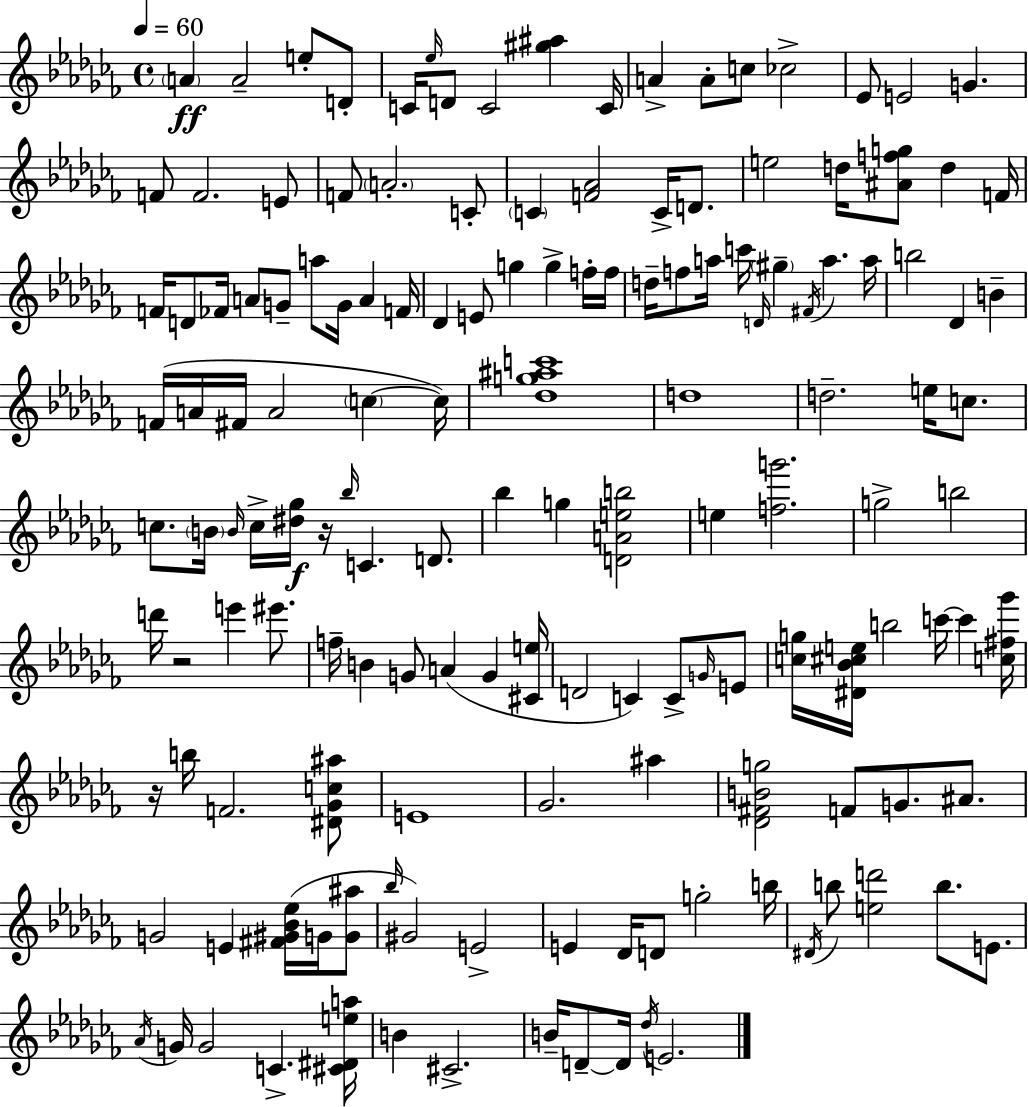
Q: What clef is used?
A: treble